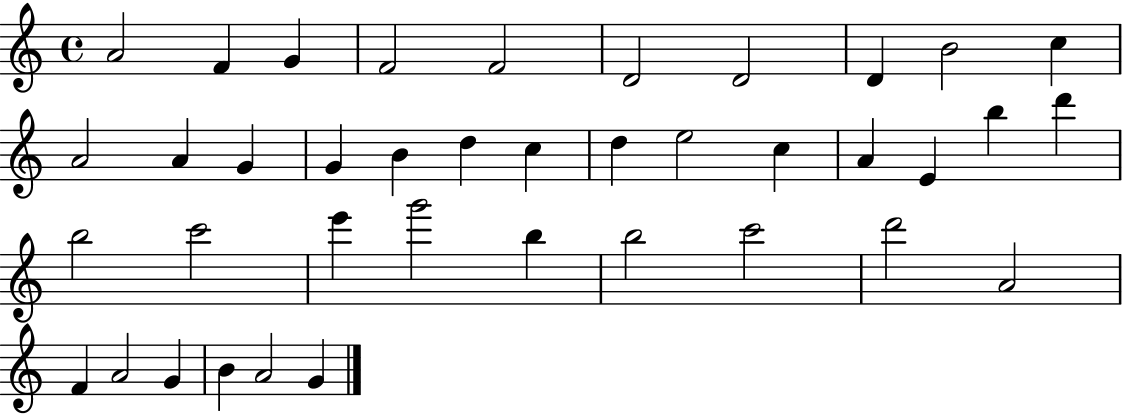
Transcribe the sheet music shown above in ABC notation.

X:1
T:
M:C
L:1/8
K:C
A4 F2 G2 | F4 F4 | D4 D4 | D2 B4 c2 |
A4 A2 G2 | G2 B2 d2 c2 | d2 e4 c2 | A2 E2 b2 d'2 |
b4 c'4 | e'2 g'4 b2 | b4 c'4 | d'4 A4 |
F2 A4 G2 | B2 A4 G2 |]